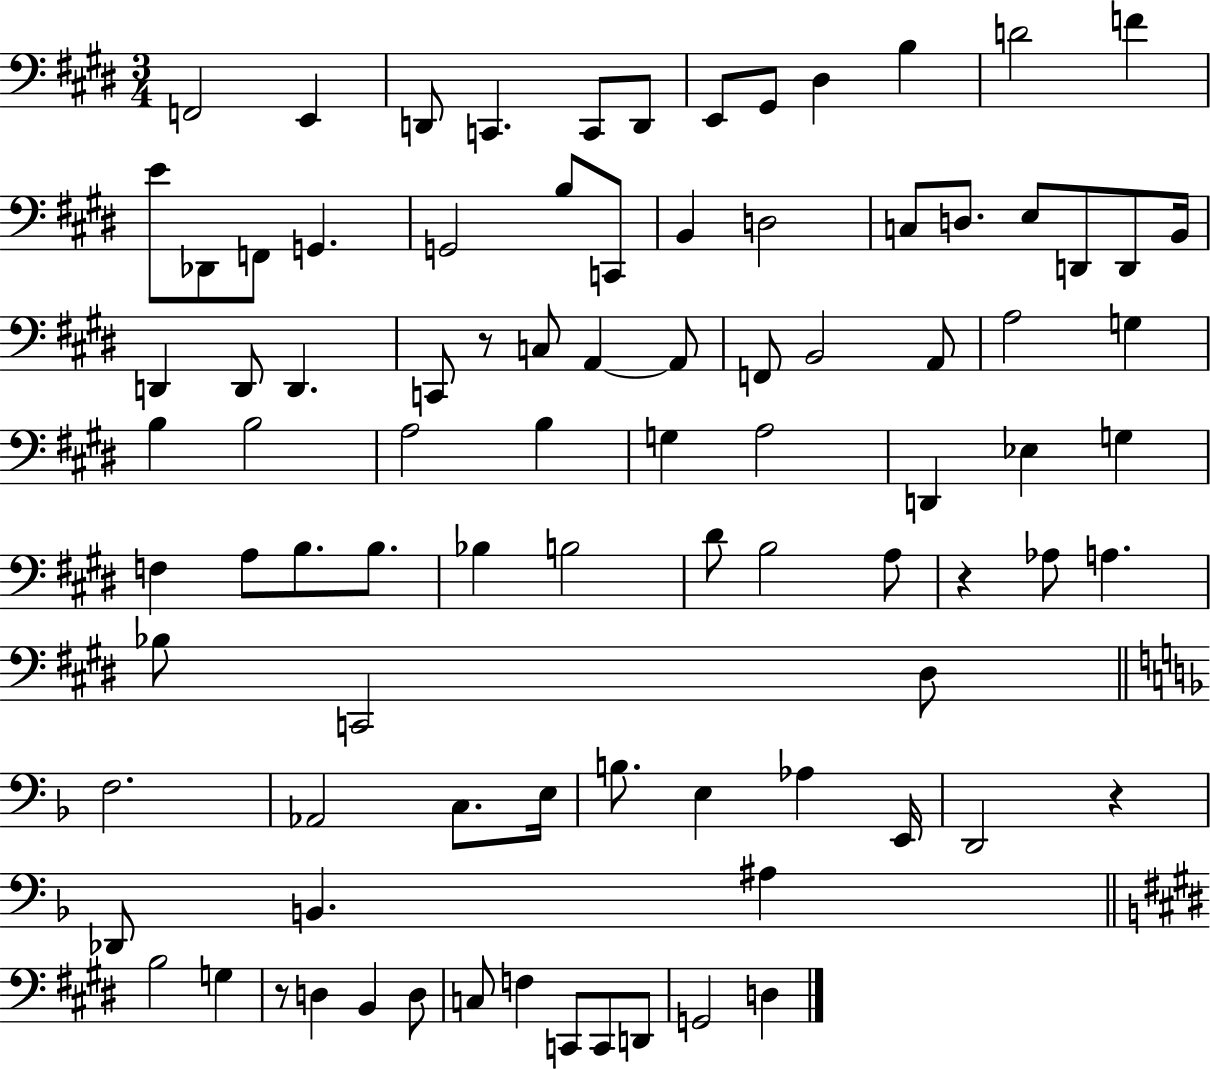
X:1
T:
M:3/4
L:1/8
K:E clef=bass
=F,,4 E,,2 | =D,, =C,,3 =C,, =D,, | E,, G,, D,2 B,2 | =D4 =F2 |
E _D,, =F,, =G,,3 | =G,,4 B, =C,, | B,,2 =D,4 | =C, =D,3/2 E, =D,, =D,, B,,/2 |
=D,,2 =D,, =D,,3 | =C,, z =C, A,,2- A,, | =F,, B,,4 A,, | A,4 =G,2 |
B,2 B,4 | A,4 B,2 | =G,2 A,4 | =D,,2 _E,2 =G,2 |
=F,2 A, B,3/2 B,3/2 | _B,2 =B,4 | D B,4 A, | z2 _A, =A,3 |
_B, =C,,4 D, ||
K:F clef=bass
F,6 | _A,,4 C,3/2 E,/2 | =B,3/2 E,2 _A,2 E,,/2 | D,,4 z2 |
_D,, =B,,3 ^A,2 ||
K:E clef=bass
B,4 =G,2 | z =D,2 B,,2 =D, | =C, =F,2 =C,, =C,, =D,, | =G,,4 =D,2 |]